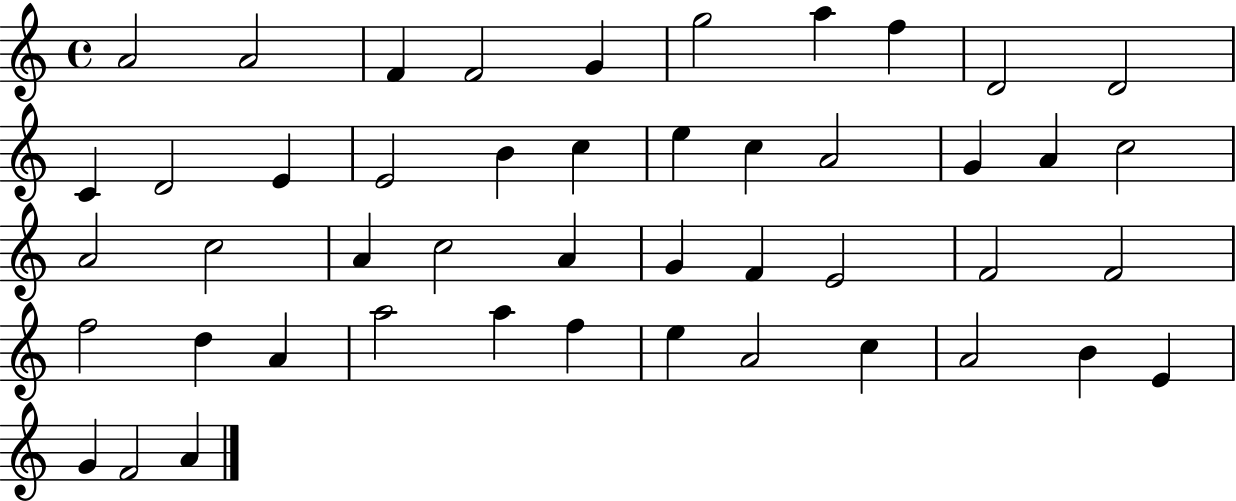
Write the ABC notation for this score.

X:1
T:
M:C
L:1/8
K:C
A4 A4 | F2 F4 G2 | g4 a2 f2 | D4 D4 |
C2 D4 E2 | E4 B2 c2 | e2 c2 A4 | G2 A2 c4 |
A4 c4 | A2 c4 A2 | G2 F2 E4 | F4 F4 |
f4 d2 A2 | a4 a2 f2 | e2 A4 c2 | A4 B2 E2 |
G2 F4 A2 |]